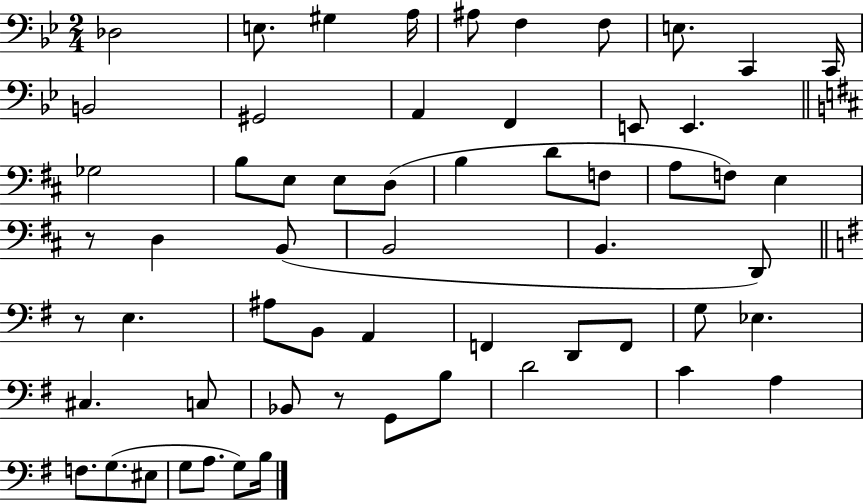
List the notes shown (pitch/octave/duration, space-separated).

Db3/h E3/e. G#3/q A3/s A#3/e F3/q F3/e E3/e. C2/q C2/s B2/h G#2/h A2/q F2/q E2/e E2/q. Gb3/h B3/e E3/e E3/e D3/e B3/q D4/e F3/e A3/e F3/e E3/q R/e D3/q B2/e B2/h B2/q. D2/e R/e E3/q. A#3/e B2/e A2/q F2/q D2/e F2/e G3/e Eb3/q. C#3/q. C3/e Bb2/e R/e G2/e B3/e D4/h C4/q A3/q F3/e. G3/e. E#3/e G3/e A3/e. G3/e B3/s